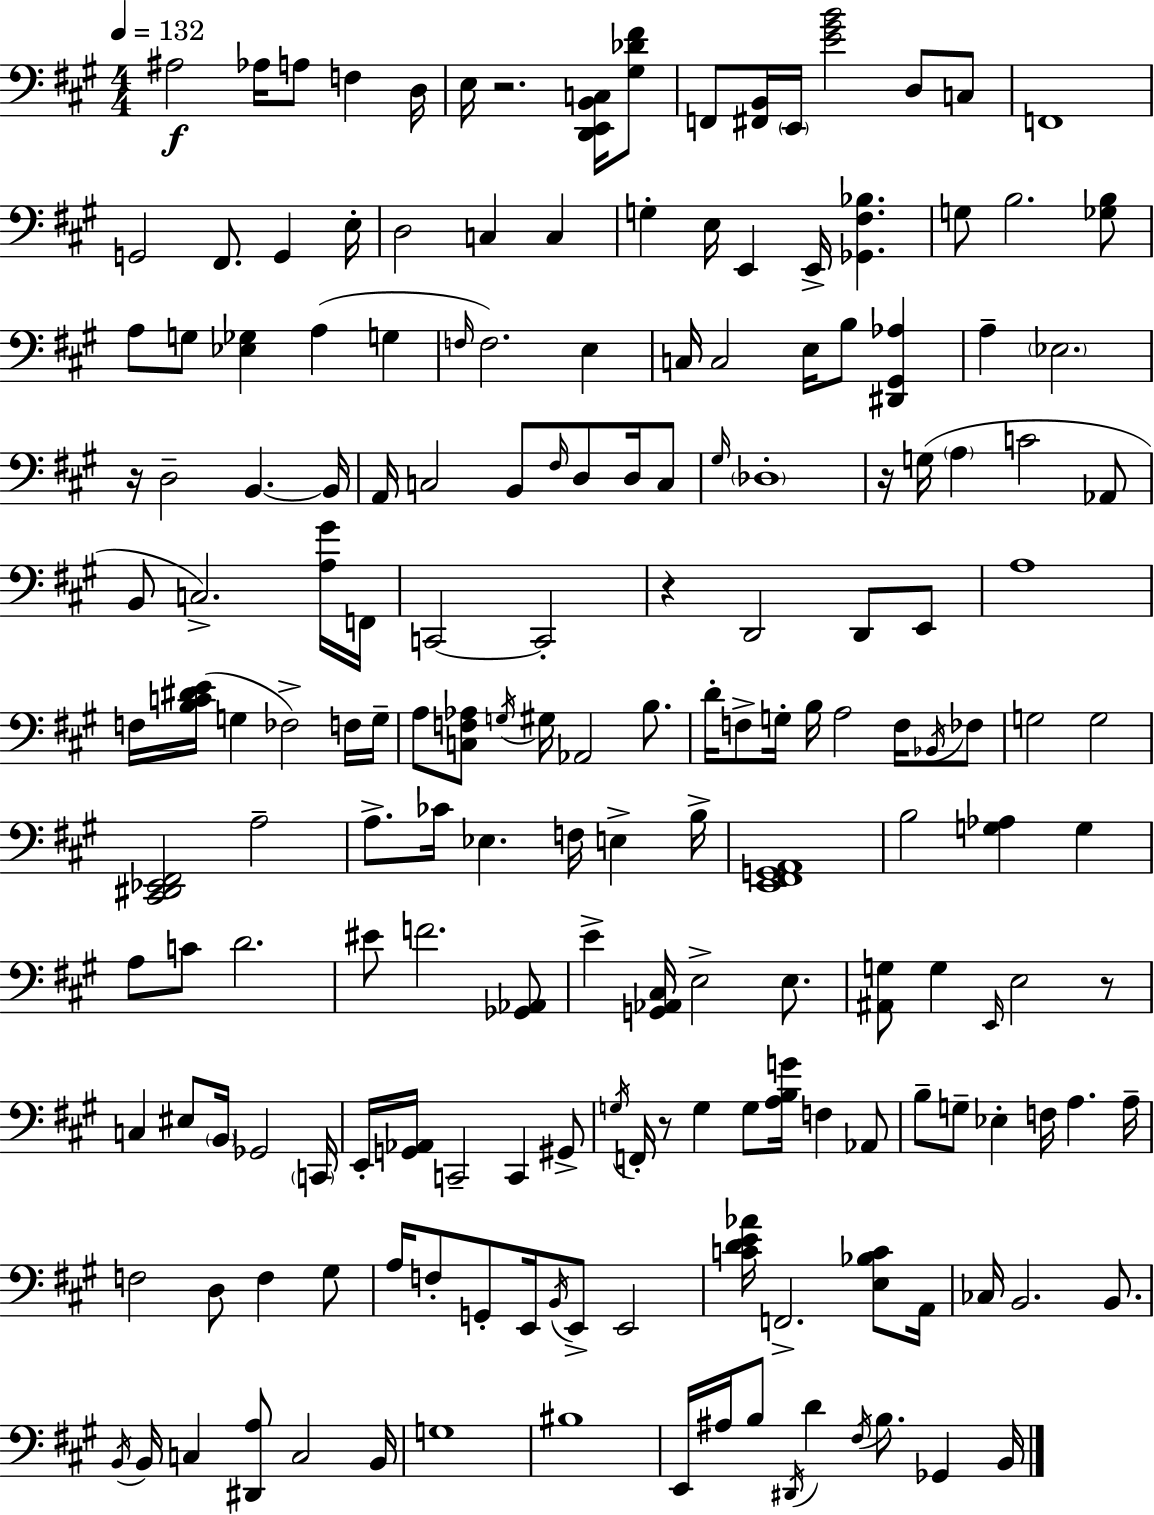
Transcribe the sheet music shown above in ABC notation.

X:1
T:
M:4/4
L:1/8
Q:1/4=132
K:A clef=bass
!f!^A,4 _A,/2 =A, =F,2 D,/2 | E,/2 z6 [D,,E,,B,,=C,]/2 [G,_DF] | =F,, [^F,,B,,]/2 E,,/2 [EGB]4 D, =C, | =F,,8 |
=G,,4 F,,3/2 =G,,2 .E,/2 | D,4 =C,2 =C,2 | .=G,2 E,/2 E,,2 !accent!E,,/2 [_G,,F,_B,]3 | =G, B,6 [_G,B,] |
A, =G, [_E,_G,]2 (A,2 =G,2 | {=F,/2} =F,6) E,2 | =C,/2 =C,4 E,/2 B, [^D,,G,,_A,]2 | !tenuto!A,2 _E,6 |
z/2 !tenuto!D,4 B,,3- B,,/2 | A,,/2 =C,4 B,, {F,/2} D, D,/2 =C, | {G,/2} ._D,8 | z/2 (=G,/2 A,2 =C4 _A,, |
B,, !accent!=C,6) [A,G]/2 =F,,/2 | =C,,4- .=C,,4 | z2 D,,4 D,, E,, | A,8 |
=F,/2 ([B,=C^DE]/2 =G,2 !accent!_F,4) =F,/2 !tenuto!=G,/2 | A, [=C,=F,_A,] {/=G,/2} ^G,/2 _A,,4 B,3/2 | .D/2 !accent!=F, .=G,/2 B,/2 A,4 =F,/2 {/_B,,/2} _F, | =G,4 =G,4 |
[C,,^D,,_E,,F,,]4 !tenuto!A,4 | !accent!A,3/2 _C/2 _E,3 =F,/2 !accent!=E,2 !accent!B,/2 | [E,,F,,=G,,A,,]8 | B,4 [=G,_A,]2 =G,2 |
A, =C D6 | ^E =F6 [_G,,_A,,] | !accent!E2 [=G,,_A,,C,]/2 !accent!E,4 E,3/2 | [^A,,=G,] =G,2 {E,,/2} E,4 z |
=C,2 ^E, B,,/2 _G,,4 =C,,/2 | .E,,/2 [=G,,_A,,]/2 !tenuto!=C,,4 =C,,2 !accent!^G,, | {/=G,/2} .=F,,/2 z =G,2 =G, [A,B,=G]/2 =F,2 _A,, | !tenuto!B, !tenuto!=G, ._E,2 =F,/2 A,3 !tenuto!A,/2 |
=F,4 D, =F,2 G, | A,/2 .=F, .=G,, E,,/2 {/B,,/2} !accent!E,, E,,4 | [=CDE_A]/2 !accent!=F,,6 [E,_B,=C] =A,,/2 | _C,/2 B,,6 B,,3/2 |
{/B,,/2} B,,/2 =C,2 [^D,,A,] =C,4 B,,/2 | =G,8 | ^B,8 | E,,/2 ^A,/2 B, {/^D,,/2} =D2 {/F,/2} B,3/2 _G,,2 B,,/2 |]